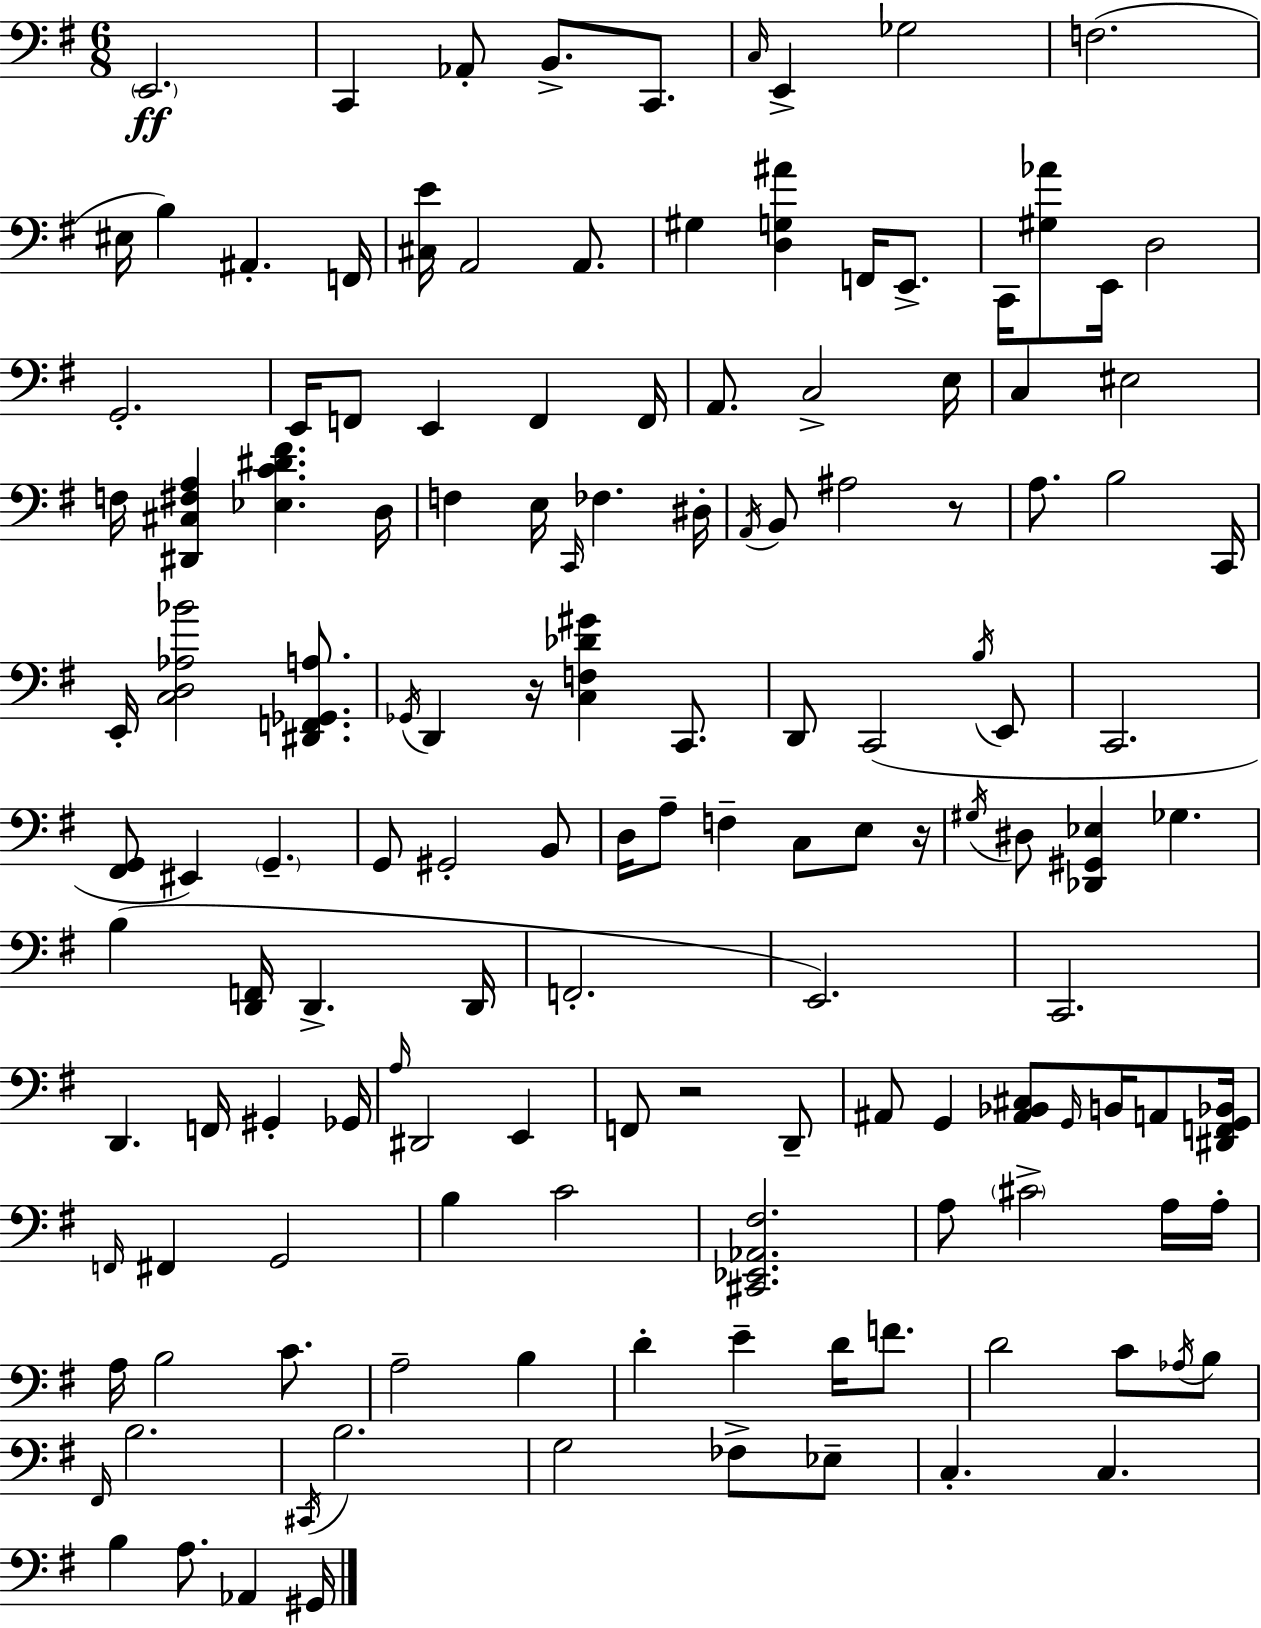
{
  \clef bass
  \numericTimeSignature
  \time 6/8
  \key g \major
  \parenthesize e,2.\ff | c,4 aes,8-. b,8.-> c,8. | \grace { c16 } e,4-> ges2 | f2.( | \break eis16 b4) ais,4.-. f,16 | <cis e'>16 a,2 a,8. | gis4 <d g ais'>4 f,16 e,8.-> | c,16 <gis aes'>8 e,16 d2 | \break g,2.-. | e,16 f,8 e,4 f,4 f,16 | a,8. c2-> e16 | c4 eis2 | \break f16 <dis, cis fis a>4 <ees c' dis' fis'>4. d16 | f4 e16 \grace { c,16 } fes4. dis16-. | \acciaccatura { a,16 } b,8 ais2 r8 | a8. b2 c,16 | \break e,16-. <c d aes bes'>2 <dis, f, ges, a>8. | \acciaccatura { ges,16 } d,4 r16 <c f des' gis'>4 c,8. | d,8 c,2( \acciaccatura { b16 } e,8 | c,2. | \break <fis, g,>8 eis,4) \parenthesize g,4.-- | g,8 gis,2-. b,8 | d16 a8-- f4-- c8 e8 r16 | \acciaccatura { gis16 } dis8 <des, gis, ees>4 ges4. | \break b4( <d, f,>16 d,4.-> d,16 | f,2.-. | e,2.) | c,2. | \break d,4. f,16 gis,4-. ges,16 | \grace { a16 } dis,2 e,4 | f,8 r2 d,8-- | ais,8 g,4 <ais, bes, cis>8 \grace { g,16 } b,16 a,8 <dis, f, g, bes,>16 | \break \grace { f,16 } fis,4 g,2 | b4 c'2 | <cis, ees, aes, fis>2. | a8 \parenthesize cis'2-> a16 a16-. | \break a16 b2 c'8. | a2-- b4 | d'4-. e'4-- d'16 f'8. | d'2 c'8 \acciaccatura { aes16 } b8 | \break \grace { fis,16 } b2. | \acciaccatura { cis,16 } b2. | g2 fes8-> ees8-- | c4.-. c4. | \break b4 a8. aes,4 gis,16 | \bar "|."
}